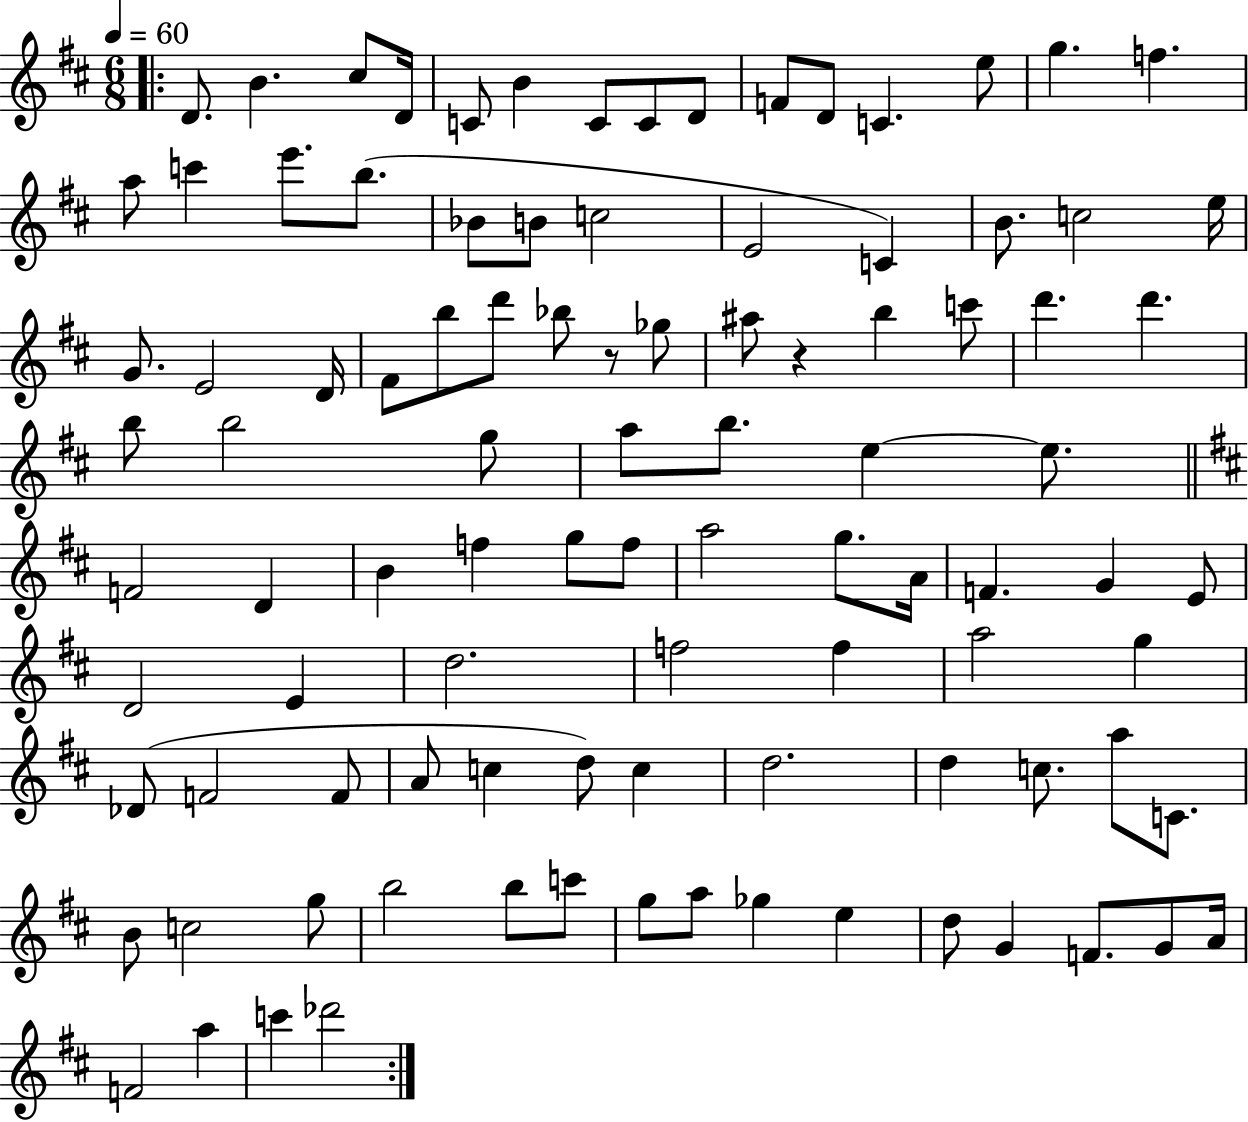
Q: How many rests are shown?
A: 2